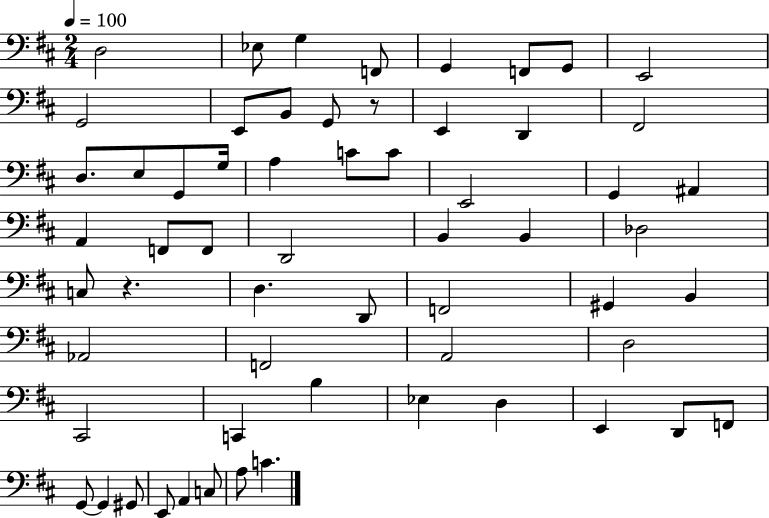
{
  \clef bass
  \numericTimeSignature
  \time 2/4
  \key d \major
  \tempo 4 = 100
  d2 | ees8 g4 f,8 | g,4 f,8 g,8 | e,2 | \break g,2 | e,8 b,8 g,8 r8 | e,4 d,4 | fis,2 | \break d8. e8 g,8 g16 | a4 c'8 c'8 | e,2 | g,4 ais,4 | \break a,4 f,8 f,8 | d,2 | b,4 b,4 | des2 | \break c8 r4. | d4. d,8 | f,2 | gis,4 b,4 | \break aes,2 | f,2 | a,2 | d2 | \break cis,2 | c,4 b4 | ees4 d4 | e,4 d,8 f,8 | \break g,8~ g,4 gis,8 | e,8 a,4 c8 | a8 c'4. | \bar "|."
}